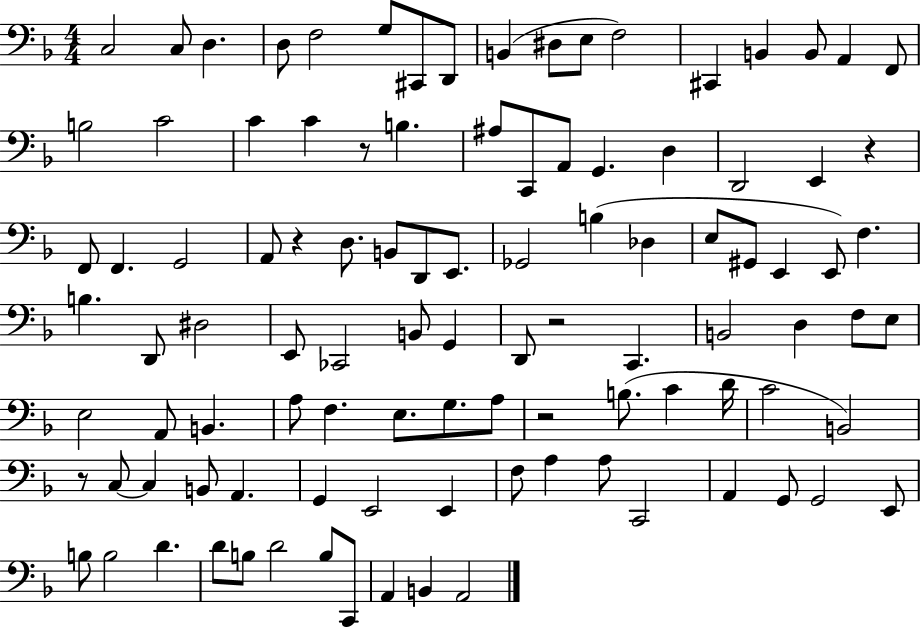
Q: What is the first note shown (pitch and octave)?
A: C3